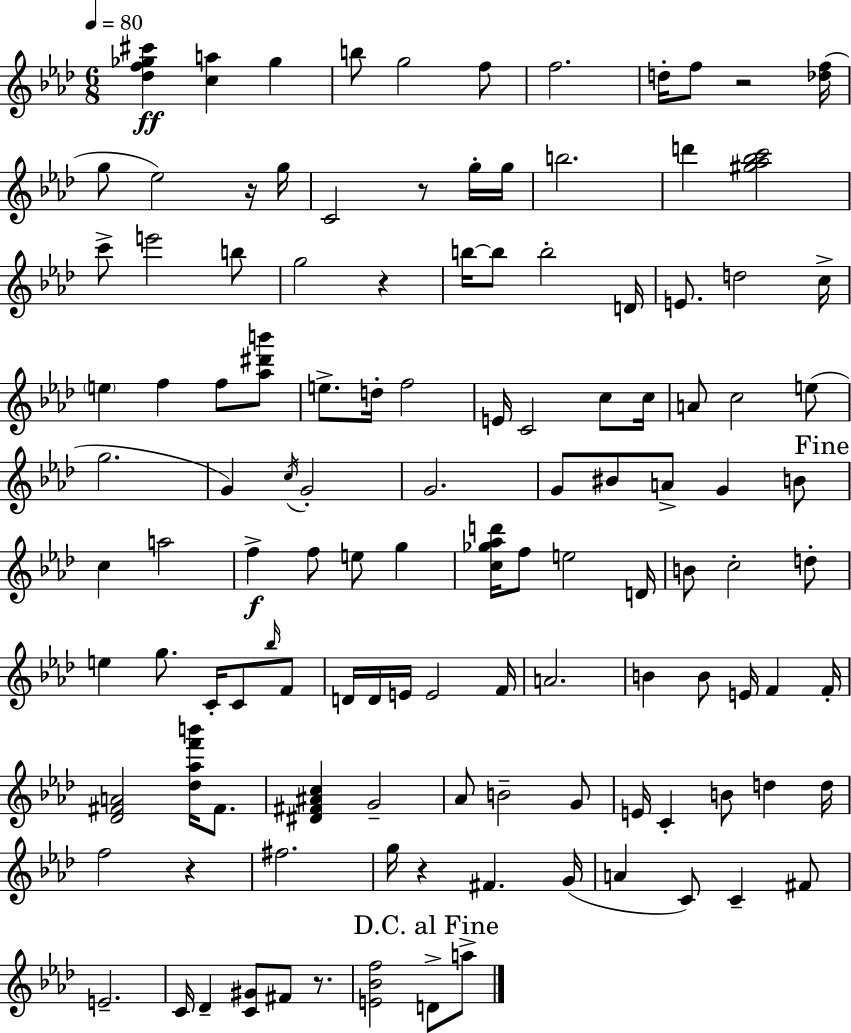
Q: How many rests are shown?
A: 7